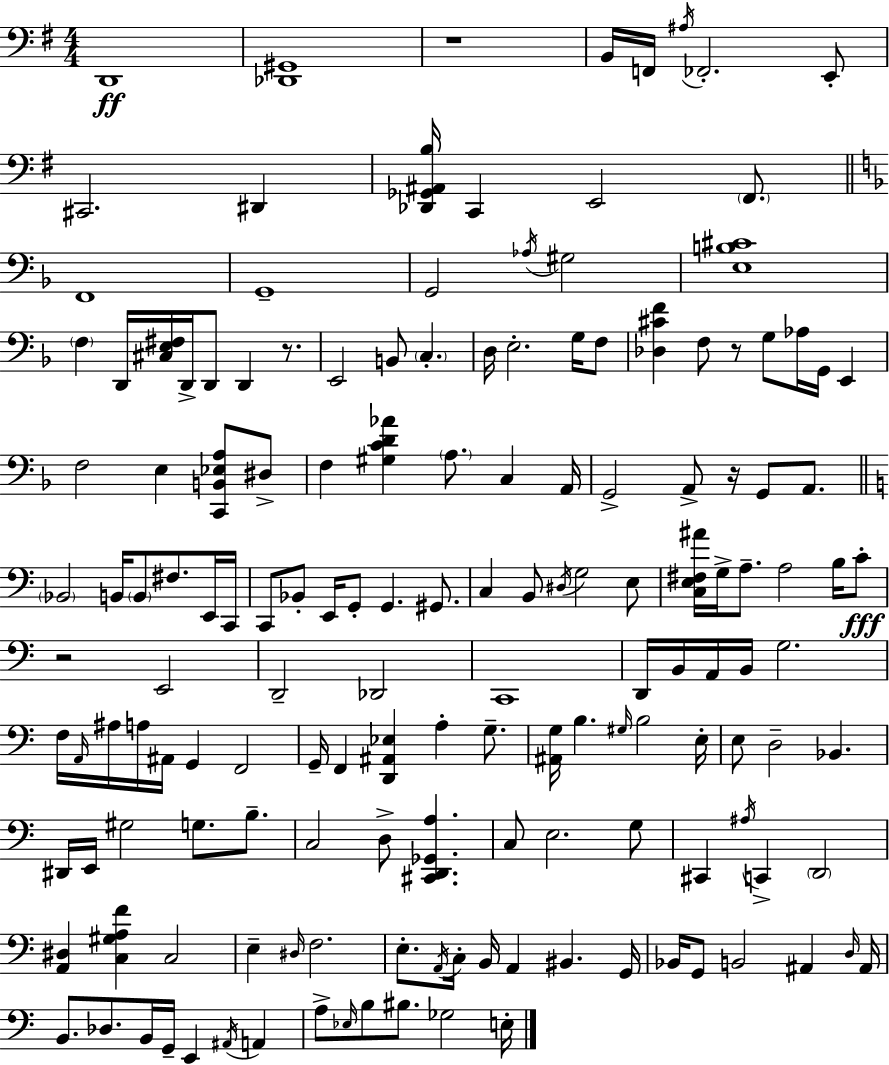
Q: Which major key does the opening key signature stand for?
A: G major